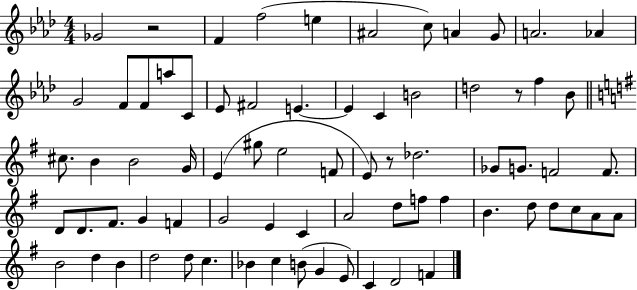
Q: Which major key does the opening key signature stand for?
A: Ab major